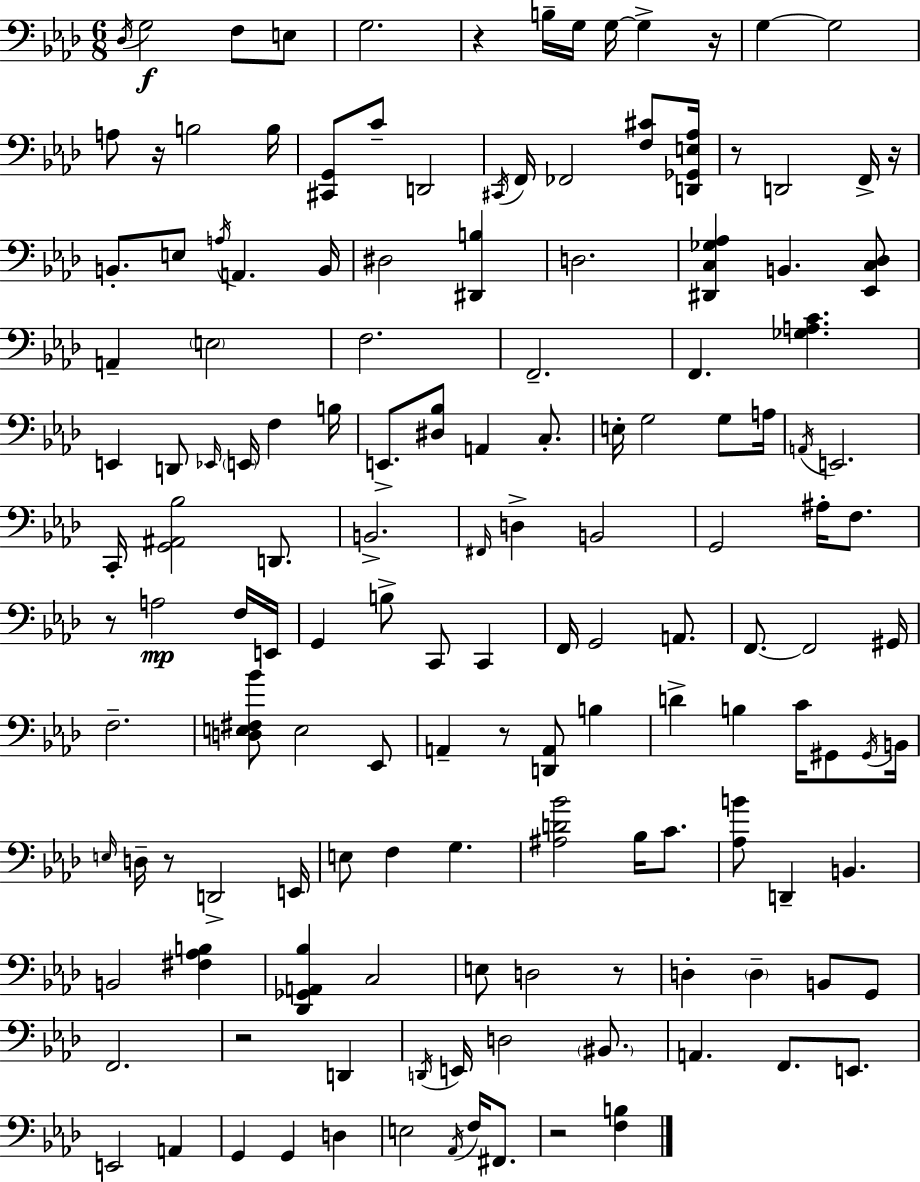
X:1
T:
M:6/8
L:1/8
K:Ab clef=bass
{/D,/2} !f!G,4 F, =E, | G,6 | z2 !tenuto!=B,/2 G,/2 G,/2- !accent!G,2 z/2 | G,2- G,4 |
=A, z/2 =B,4 =B,/2 | [^C,,G,,] !tenuto!=C =D,,4 | {/^C,,/2} F,,/2 _F,,4 [=F,^C] [=D,,_G,,=E,A,]/2 | z =D,,4 !accent!F,,/2 z/2 |
.=B,,3/2 =E, {/=A,/2} =A,,3 =B,,/2 | ^D,4 [^D,,=B,]2 | =D,6 | [^D,,C,_G,A,]2 =B,,3 [E,,C,_D,] |
!tenuto!=A,,2 =E,4 | F,6 | !tenuto!F,,6 | F,,3 [_G,=A,C]3 |
=E,,2 =D,, {_E,,/2} =E,,/2 F,2 =B,/2 | !accent!=E,,3/2 [^D,B,] =A,,2 .C,3/2 | .=E,/2 G,4 G, =A,/2 | {/=A,,/2} =E,,6 |
.C,,/2 [G,,^A,,B,]4 =D,,3/2 | !accent!=B,,6 | {^F,,/2} !accent!=D,2 =B,,4 | G,,4 .^A,/2 F,3/2 |
z !mp!=A,4 F,/2 =E,,/2 | G,,2 !accent!=B, C,, C,,2 | F,,/2 G,,4 =A,,3/2 | F,,3/2- F,,4 ^G,,/2 |
!tenuto!F,6 | [=D,=E,^F,B] =E,4 _E,, | !tenuto!=A,,2 z [=D,,=A,,] =B,2 | !accent!=D2 =B,2 C/2 ^G,, {/^G,,/2} =B,,/2 |
{=E,/2} !tenuto!=D,/2 z !accent!=D,,4 =E,,/2 | =E, F,2 G,3 | [^A,=DB]4 B,/2 C3/2 | [A,=B] !tenuto!=D,,2 =B,,3 |
=B,,4 [^F,A,=B,]2 | [D,,_G,,=A,,B,]2 C,4 | =E, =D,4 z | .=D,2 !tenuto!=D,2 =B,, G,, |
F,,6 | z4 =D,,2 | {/=D,,/2} =E,,/2 =D,4 ^B,,3/2 | =A,,3 F,,3/2 =E,,3/2 |
=E,,4 =A,,2 | G,,2 G,,2 =D,2 | =E,4 {/A,,/2} F,/2 ^F,,3/2 | z4 [F,=B,]2 |]